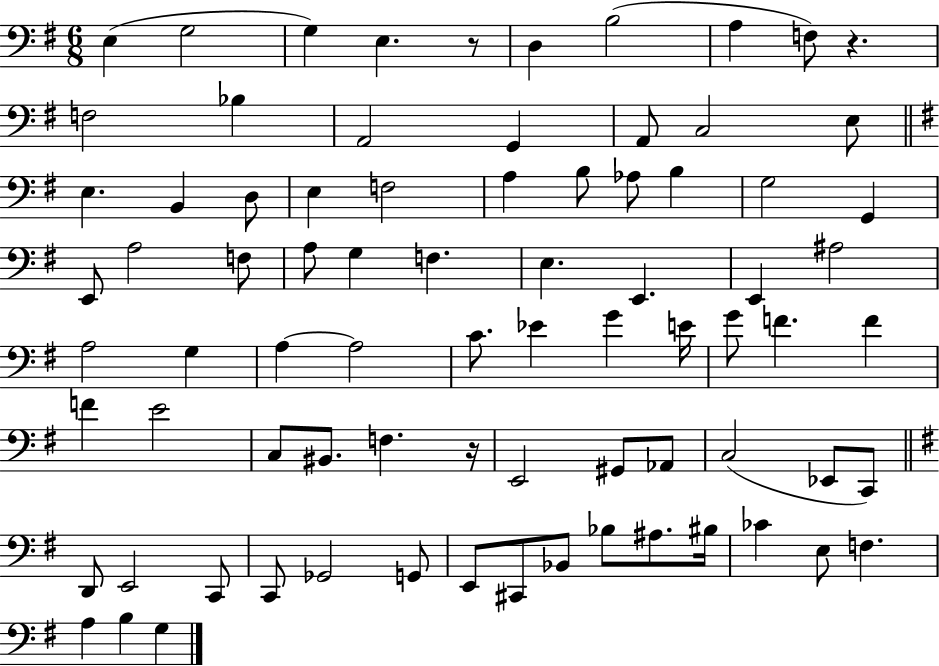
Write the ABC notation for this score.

X:1
T:
M:6/8
L:1/8
K:G clef=bass
(E,2 G,4 | G,2) E,3 z | D,2 (B,4 | A,2 =F,) z3 |
=F,4 _B,2 | A,,4 G,,2 | A,, C,4 E, ||
K:Em clef=bass
E,3 B,,2 D, | E,2 =F,4 | A,2 B, _A, B,2 | G,4 G,,2 |
E,, A,4 =F, | A, G,2 =F,3 | E,3 E,,3 | E,,2 ^A,4 |
A,4 G,2 | A,2- A,4 | C3/2 _E2 G2 =E/2 | G =F3 =F2 |
=F2 E4 | C, ^B,,3/2 =F,3 z/2 | E,,4 ^G,, _A,, | (C,4 _E,, C,,) ||
K:G clef=bass
D,, E,,4 C,, | C,, _G,,4 =G,, | E,, ^C,, _B,, _B, ^A,3/2 ^B,/2 | _C2 E, =F,3 |
A,2 B,2 G,2 |]